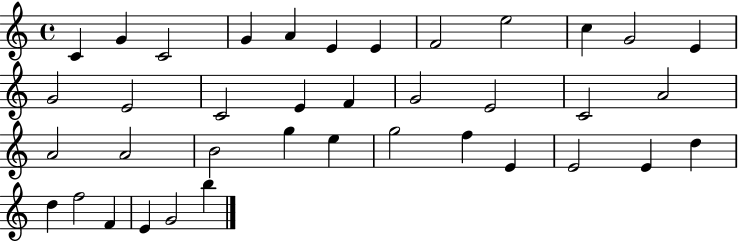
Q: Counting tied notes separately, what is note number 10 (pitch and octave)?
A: C5